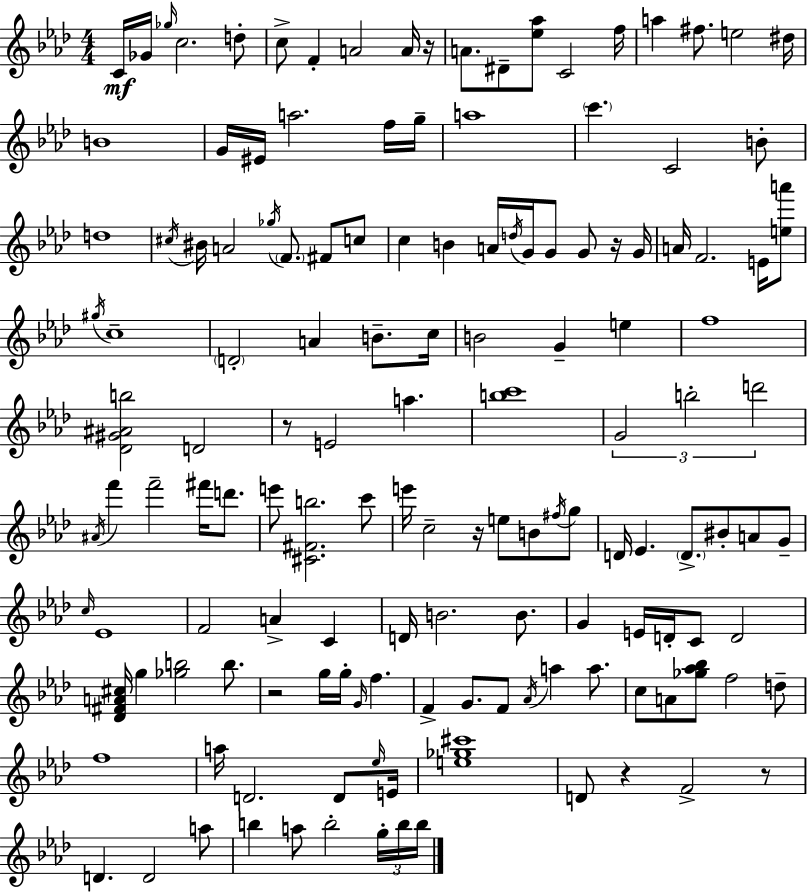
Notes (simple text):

C4/s Gb4/s {Gb5/s} C5/h. D5/e C5/e F4/q A4/h A4/s R/s A4/e. D#4/e [Eb5,Ab5]/e C4/h F5/s A5/q F#5/e. E5/h D#5/s B4/w G4/s E#4/s A5/h. F5/s G5/s A5/w C6/q. C4/h B4/e D5/w {C#5/s} B#4/s A4/h {Gb5/s} F4/e. F#4/e C5/e C5/q B4/q A4/s {D5/s} G4/s G4/e G4/e R/s G4/s A4/s F4/h. E4/s [E5,A6]/e {G#5/s} C5/w D4/h A4/q B4/e. C5/s B4/h G4/q E5/q F5/w [Db4,G#4,A#4,B5]/h D4/h R/e E4/h A5/q. [B5,C6]/w 3(G4/h B5/h D6/h) {A#4/s} F6/q F6/h F#6/s D6/e. E6/e [C#4,F#4,B5]/h. C6/e E6/s C5/h R/s E5/e B4/e {F#5/s} G5/e D4/s Eb4/q. D4/e. B#4/e A4/e G4/e {C5/s} Eb4/w F4/h A4/q C4/q D4/s B4/h. B4/e. G4/q E4/s D4/s C4/e D4/h [Db4,F#4,A4,C#5]/s G5/q [Gb5,B5]/h B5/e. R/h G5/s G5/s {G4/s} F5/q. F4/q G4/e. F4/e {Ab4/s} A5/q A5/e. C5/e A4/e [Gb5,Ab5,Bb5]/e F5/h D5/e F5/w A5/s D4/h. D4/e {Eb5/s} E4/s [E5,Gb5,C#6]/w D4/e R/q F4/h R/e D4/q. D4/h A5/e B5/q A5/e B5/h 3(G5/s B5/s B5/s)